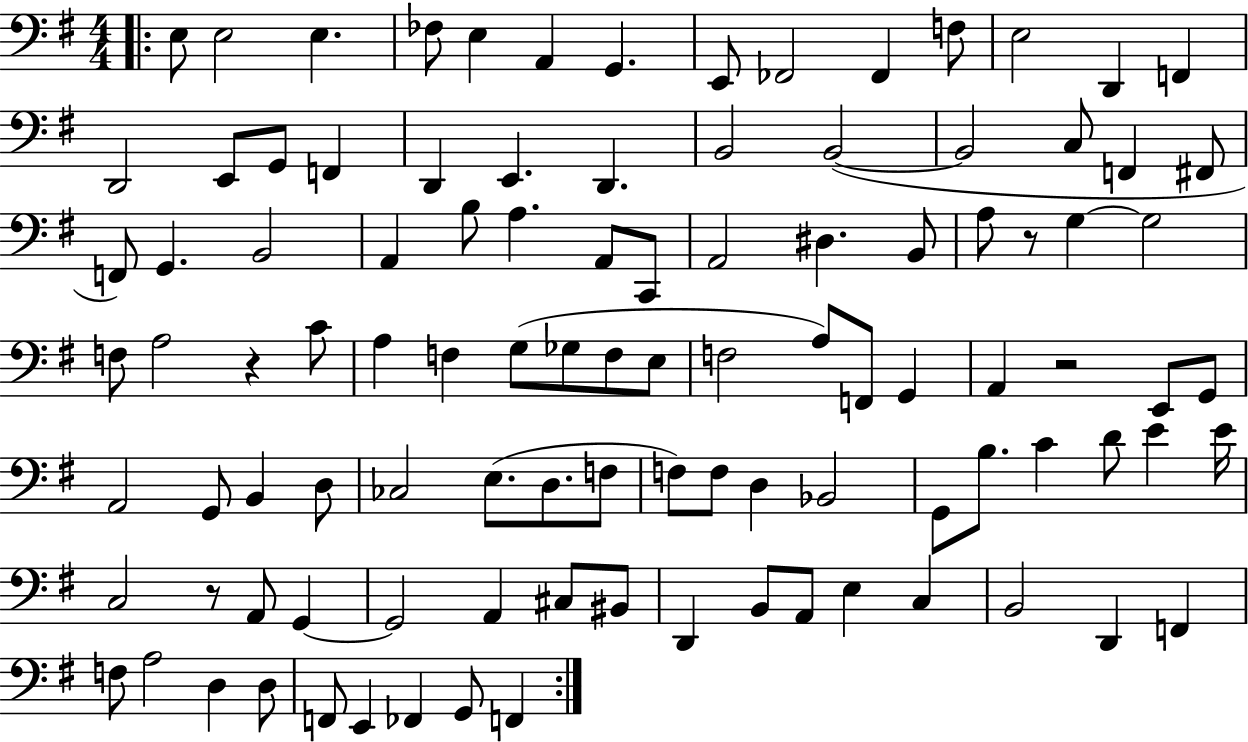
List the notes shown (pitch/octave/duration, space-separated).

E3/e E3/h E3/q. Fb3/e E3/q A2/q G2/q. E2/e Fb2/h Fb2/q F3/e E3/h D2/q F2/q D2/h E2/e G2/e F2/q D2/q E2/q. D2/q. B2/h B2/h B2/h C3/e F2/q F#2/e F2/e G2/q. B2/h A2/q B3/e A3/q. A2/e C2/e A2/h D#3/q. B2/e A3/e R/e G3/q G3/h F3/e A3/h R/q C4/e A3/q F3/q G3/e Gb3/e F3/e E3/e F3/h A3/e F2/e G2/q A2/q R/h E2/e G2/e A2/h G2/e B2/q D3/e Cb3/h E3/e. D3/e. F3/e F3/e F3/e D3/q Bb2/h G2/e B3/e. C4/q D4/e E4/q E4/s C3/h R/e A2/e G2/q G2/h A2/q C#3/e B#2/e D2/q B2/e A2/e E3/q C3/q B2/h D2/q F2/q F3/e A3/h D3/q D3/e F2/e E2/q Fb2/q G2/e F2/q